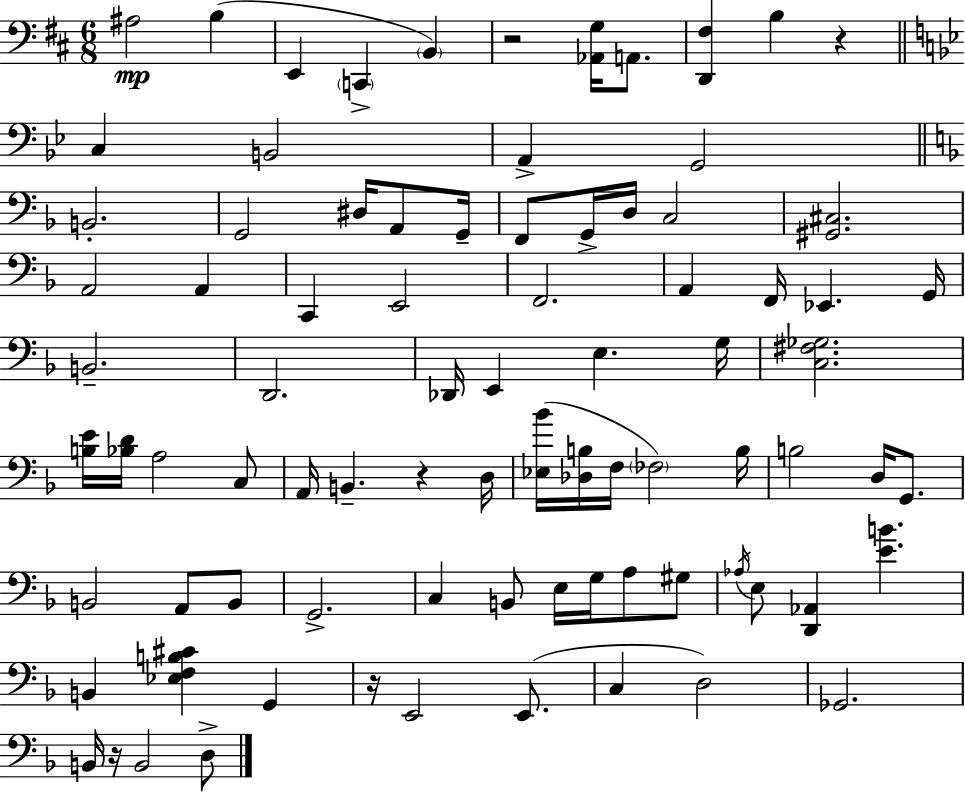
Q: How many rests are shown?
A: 5